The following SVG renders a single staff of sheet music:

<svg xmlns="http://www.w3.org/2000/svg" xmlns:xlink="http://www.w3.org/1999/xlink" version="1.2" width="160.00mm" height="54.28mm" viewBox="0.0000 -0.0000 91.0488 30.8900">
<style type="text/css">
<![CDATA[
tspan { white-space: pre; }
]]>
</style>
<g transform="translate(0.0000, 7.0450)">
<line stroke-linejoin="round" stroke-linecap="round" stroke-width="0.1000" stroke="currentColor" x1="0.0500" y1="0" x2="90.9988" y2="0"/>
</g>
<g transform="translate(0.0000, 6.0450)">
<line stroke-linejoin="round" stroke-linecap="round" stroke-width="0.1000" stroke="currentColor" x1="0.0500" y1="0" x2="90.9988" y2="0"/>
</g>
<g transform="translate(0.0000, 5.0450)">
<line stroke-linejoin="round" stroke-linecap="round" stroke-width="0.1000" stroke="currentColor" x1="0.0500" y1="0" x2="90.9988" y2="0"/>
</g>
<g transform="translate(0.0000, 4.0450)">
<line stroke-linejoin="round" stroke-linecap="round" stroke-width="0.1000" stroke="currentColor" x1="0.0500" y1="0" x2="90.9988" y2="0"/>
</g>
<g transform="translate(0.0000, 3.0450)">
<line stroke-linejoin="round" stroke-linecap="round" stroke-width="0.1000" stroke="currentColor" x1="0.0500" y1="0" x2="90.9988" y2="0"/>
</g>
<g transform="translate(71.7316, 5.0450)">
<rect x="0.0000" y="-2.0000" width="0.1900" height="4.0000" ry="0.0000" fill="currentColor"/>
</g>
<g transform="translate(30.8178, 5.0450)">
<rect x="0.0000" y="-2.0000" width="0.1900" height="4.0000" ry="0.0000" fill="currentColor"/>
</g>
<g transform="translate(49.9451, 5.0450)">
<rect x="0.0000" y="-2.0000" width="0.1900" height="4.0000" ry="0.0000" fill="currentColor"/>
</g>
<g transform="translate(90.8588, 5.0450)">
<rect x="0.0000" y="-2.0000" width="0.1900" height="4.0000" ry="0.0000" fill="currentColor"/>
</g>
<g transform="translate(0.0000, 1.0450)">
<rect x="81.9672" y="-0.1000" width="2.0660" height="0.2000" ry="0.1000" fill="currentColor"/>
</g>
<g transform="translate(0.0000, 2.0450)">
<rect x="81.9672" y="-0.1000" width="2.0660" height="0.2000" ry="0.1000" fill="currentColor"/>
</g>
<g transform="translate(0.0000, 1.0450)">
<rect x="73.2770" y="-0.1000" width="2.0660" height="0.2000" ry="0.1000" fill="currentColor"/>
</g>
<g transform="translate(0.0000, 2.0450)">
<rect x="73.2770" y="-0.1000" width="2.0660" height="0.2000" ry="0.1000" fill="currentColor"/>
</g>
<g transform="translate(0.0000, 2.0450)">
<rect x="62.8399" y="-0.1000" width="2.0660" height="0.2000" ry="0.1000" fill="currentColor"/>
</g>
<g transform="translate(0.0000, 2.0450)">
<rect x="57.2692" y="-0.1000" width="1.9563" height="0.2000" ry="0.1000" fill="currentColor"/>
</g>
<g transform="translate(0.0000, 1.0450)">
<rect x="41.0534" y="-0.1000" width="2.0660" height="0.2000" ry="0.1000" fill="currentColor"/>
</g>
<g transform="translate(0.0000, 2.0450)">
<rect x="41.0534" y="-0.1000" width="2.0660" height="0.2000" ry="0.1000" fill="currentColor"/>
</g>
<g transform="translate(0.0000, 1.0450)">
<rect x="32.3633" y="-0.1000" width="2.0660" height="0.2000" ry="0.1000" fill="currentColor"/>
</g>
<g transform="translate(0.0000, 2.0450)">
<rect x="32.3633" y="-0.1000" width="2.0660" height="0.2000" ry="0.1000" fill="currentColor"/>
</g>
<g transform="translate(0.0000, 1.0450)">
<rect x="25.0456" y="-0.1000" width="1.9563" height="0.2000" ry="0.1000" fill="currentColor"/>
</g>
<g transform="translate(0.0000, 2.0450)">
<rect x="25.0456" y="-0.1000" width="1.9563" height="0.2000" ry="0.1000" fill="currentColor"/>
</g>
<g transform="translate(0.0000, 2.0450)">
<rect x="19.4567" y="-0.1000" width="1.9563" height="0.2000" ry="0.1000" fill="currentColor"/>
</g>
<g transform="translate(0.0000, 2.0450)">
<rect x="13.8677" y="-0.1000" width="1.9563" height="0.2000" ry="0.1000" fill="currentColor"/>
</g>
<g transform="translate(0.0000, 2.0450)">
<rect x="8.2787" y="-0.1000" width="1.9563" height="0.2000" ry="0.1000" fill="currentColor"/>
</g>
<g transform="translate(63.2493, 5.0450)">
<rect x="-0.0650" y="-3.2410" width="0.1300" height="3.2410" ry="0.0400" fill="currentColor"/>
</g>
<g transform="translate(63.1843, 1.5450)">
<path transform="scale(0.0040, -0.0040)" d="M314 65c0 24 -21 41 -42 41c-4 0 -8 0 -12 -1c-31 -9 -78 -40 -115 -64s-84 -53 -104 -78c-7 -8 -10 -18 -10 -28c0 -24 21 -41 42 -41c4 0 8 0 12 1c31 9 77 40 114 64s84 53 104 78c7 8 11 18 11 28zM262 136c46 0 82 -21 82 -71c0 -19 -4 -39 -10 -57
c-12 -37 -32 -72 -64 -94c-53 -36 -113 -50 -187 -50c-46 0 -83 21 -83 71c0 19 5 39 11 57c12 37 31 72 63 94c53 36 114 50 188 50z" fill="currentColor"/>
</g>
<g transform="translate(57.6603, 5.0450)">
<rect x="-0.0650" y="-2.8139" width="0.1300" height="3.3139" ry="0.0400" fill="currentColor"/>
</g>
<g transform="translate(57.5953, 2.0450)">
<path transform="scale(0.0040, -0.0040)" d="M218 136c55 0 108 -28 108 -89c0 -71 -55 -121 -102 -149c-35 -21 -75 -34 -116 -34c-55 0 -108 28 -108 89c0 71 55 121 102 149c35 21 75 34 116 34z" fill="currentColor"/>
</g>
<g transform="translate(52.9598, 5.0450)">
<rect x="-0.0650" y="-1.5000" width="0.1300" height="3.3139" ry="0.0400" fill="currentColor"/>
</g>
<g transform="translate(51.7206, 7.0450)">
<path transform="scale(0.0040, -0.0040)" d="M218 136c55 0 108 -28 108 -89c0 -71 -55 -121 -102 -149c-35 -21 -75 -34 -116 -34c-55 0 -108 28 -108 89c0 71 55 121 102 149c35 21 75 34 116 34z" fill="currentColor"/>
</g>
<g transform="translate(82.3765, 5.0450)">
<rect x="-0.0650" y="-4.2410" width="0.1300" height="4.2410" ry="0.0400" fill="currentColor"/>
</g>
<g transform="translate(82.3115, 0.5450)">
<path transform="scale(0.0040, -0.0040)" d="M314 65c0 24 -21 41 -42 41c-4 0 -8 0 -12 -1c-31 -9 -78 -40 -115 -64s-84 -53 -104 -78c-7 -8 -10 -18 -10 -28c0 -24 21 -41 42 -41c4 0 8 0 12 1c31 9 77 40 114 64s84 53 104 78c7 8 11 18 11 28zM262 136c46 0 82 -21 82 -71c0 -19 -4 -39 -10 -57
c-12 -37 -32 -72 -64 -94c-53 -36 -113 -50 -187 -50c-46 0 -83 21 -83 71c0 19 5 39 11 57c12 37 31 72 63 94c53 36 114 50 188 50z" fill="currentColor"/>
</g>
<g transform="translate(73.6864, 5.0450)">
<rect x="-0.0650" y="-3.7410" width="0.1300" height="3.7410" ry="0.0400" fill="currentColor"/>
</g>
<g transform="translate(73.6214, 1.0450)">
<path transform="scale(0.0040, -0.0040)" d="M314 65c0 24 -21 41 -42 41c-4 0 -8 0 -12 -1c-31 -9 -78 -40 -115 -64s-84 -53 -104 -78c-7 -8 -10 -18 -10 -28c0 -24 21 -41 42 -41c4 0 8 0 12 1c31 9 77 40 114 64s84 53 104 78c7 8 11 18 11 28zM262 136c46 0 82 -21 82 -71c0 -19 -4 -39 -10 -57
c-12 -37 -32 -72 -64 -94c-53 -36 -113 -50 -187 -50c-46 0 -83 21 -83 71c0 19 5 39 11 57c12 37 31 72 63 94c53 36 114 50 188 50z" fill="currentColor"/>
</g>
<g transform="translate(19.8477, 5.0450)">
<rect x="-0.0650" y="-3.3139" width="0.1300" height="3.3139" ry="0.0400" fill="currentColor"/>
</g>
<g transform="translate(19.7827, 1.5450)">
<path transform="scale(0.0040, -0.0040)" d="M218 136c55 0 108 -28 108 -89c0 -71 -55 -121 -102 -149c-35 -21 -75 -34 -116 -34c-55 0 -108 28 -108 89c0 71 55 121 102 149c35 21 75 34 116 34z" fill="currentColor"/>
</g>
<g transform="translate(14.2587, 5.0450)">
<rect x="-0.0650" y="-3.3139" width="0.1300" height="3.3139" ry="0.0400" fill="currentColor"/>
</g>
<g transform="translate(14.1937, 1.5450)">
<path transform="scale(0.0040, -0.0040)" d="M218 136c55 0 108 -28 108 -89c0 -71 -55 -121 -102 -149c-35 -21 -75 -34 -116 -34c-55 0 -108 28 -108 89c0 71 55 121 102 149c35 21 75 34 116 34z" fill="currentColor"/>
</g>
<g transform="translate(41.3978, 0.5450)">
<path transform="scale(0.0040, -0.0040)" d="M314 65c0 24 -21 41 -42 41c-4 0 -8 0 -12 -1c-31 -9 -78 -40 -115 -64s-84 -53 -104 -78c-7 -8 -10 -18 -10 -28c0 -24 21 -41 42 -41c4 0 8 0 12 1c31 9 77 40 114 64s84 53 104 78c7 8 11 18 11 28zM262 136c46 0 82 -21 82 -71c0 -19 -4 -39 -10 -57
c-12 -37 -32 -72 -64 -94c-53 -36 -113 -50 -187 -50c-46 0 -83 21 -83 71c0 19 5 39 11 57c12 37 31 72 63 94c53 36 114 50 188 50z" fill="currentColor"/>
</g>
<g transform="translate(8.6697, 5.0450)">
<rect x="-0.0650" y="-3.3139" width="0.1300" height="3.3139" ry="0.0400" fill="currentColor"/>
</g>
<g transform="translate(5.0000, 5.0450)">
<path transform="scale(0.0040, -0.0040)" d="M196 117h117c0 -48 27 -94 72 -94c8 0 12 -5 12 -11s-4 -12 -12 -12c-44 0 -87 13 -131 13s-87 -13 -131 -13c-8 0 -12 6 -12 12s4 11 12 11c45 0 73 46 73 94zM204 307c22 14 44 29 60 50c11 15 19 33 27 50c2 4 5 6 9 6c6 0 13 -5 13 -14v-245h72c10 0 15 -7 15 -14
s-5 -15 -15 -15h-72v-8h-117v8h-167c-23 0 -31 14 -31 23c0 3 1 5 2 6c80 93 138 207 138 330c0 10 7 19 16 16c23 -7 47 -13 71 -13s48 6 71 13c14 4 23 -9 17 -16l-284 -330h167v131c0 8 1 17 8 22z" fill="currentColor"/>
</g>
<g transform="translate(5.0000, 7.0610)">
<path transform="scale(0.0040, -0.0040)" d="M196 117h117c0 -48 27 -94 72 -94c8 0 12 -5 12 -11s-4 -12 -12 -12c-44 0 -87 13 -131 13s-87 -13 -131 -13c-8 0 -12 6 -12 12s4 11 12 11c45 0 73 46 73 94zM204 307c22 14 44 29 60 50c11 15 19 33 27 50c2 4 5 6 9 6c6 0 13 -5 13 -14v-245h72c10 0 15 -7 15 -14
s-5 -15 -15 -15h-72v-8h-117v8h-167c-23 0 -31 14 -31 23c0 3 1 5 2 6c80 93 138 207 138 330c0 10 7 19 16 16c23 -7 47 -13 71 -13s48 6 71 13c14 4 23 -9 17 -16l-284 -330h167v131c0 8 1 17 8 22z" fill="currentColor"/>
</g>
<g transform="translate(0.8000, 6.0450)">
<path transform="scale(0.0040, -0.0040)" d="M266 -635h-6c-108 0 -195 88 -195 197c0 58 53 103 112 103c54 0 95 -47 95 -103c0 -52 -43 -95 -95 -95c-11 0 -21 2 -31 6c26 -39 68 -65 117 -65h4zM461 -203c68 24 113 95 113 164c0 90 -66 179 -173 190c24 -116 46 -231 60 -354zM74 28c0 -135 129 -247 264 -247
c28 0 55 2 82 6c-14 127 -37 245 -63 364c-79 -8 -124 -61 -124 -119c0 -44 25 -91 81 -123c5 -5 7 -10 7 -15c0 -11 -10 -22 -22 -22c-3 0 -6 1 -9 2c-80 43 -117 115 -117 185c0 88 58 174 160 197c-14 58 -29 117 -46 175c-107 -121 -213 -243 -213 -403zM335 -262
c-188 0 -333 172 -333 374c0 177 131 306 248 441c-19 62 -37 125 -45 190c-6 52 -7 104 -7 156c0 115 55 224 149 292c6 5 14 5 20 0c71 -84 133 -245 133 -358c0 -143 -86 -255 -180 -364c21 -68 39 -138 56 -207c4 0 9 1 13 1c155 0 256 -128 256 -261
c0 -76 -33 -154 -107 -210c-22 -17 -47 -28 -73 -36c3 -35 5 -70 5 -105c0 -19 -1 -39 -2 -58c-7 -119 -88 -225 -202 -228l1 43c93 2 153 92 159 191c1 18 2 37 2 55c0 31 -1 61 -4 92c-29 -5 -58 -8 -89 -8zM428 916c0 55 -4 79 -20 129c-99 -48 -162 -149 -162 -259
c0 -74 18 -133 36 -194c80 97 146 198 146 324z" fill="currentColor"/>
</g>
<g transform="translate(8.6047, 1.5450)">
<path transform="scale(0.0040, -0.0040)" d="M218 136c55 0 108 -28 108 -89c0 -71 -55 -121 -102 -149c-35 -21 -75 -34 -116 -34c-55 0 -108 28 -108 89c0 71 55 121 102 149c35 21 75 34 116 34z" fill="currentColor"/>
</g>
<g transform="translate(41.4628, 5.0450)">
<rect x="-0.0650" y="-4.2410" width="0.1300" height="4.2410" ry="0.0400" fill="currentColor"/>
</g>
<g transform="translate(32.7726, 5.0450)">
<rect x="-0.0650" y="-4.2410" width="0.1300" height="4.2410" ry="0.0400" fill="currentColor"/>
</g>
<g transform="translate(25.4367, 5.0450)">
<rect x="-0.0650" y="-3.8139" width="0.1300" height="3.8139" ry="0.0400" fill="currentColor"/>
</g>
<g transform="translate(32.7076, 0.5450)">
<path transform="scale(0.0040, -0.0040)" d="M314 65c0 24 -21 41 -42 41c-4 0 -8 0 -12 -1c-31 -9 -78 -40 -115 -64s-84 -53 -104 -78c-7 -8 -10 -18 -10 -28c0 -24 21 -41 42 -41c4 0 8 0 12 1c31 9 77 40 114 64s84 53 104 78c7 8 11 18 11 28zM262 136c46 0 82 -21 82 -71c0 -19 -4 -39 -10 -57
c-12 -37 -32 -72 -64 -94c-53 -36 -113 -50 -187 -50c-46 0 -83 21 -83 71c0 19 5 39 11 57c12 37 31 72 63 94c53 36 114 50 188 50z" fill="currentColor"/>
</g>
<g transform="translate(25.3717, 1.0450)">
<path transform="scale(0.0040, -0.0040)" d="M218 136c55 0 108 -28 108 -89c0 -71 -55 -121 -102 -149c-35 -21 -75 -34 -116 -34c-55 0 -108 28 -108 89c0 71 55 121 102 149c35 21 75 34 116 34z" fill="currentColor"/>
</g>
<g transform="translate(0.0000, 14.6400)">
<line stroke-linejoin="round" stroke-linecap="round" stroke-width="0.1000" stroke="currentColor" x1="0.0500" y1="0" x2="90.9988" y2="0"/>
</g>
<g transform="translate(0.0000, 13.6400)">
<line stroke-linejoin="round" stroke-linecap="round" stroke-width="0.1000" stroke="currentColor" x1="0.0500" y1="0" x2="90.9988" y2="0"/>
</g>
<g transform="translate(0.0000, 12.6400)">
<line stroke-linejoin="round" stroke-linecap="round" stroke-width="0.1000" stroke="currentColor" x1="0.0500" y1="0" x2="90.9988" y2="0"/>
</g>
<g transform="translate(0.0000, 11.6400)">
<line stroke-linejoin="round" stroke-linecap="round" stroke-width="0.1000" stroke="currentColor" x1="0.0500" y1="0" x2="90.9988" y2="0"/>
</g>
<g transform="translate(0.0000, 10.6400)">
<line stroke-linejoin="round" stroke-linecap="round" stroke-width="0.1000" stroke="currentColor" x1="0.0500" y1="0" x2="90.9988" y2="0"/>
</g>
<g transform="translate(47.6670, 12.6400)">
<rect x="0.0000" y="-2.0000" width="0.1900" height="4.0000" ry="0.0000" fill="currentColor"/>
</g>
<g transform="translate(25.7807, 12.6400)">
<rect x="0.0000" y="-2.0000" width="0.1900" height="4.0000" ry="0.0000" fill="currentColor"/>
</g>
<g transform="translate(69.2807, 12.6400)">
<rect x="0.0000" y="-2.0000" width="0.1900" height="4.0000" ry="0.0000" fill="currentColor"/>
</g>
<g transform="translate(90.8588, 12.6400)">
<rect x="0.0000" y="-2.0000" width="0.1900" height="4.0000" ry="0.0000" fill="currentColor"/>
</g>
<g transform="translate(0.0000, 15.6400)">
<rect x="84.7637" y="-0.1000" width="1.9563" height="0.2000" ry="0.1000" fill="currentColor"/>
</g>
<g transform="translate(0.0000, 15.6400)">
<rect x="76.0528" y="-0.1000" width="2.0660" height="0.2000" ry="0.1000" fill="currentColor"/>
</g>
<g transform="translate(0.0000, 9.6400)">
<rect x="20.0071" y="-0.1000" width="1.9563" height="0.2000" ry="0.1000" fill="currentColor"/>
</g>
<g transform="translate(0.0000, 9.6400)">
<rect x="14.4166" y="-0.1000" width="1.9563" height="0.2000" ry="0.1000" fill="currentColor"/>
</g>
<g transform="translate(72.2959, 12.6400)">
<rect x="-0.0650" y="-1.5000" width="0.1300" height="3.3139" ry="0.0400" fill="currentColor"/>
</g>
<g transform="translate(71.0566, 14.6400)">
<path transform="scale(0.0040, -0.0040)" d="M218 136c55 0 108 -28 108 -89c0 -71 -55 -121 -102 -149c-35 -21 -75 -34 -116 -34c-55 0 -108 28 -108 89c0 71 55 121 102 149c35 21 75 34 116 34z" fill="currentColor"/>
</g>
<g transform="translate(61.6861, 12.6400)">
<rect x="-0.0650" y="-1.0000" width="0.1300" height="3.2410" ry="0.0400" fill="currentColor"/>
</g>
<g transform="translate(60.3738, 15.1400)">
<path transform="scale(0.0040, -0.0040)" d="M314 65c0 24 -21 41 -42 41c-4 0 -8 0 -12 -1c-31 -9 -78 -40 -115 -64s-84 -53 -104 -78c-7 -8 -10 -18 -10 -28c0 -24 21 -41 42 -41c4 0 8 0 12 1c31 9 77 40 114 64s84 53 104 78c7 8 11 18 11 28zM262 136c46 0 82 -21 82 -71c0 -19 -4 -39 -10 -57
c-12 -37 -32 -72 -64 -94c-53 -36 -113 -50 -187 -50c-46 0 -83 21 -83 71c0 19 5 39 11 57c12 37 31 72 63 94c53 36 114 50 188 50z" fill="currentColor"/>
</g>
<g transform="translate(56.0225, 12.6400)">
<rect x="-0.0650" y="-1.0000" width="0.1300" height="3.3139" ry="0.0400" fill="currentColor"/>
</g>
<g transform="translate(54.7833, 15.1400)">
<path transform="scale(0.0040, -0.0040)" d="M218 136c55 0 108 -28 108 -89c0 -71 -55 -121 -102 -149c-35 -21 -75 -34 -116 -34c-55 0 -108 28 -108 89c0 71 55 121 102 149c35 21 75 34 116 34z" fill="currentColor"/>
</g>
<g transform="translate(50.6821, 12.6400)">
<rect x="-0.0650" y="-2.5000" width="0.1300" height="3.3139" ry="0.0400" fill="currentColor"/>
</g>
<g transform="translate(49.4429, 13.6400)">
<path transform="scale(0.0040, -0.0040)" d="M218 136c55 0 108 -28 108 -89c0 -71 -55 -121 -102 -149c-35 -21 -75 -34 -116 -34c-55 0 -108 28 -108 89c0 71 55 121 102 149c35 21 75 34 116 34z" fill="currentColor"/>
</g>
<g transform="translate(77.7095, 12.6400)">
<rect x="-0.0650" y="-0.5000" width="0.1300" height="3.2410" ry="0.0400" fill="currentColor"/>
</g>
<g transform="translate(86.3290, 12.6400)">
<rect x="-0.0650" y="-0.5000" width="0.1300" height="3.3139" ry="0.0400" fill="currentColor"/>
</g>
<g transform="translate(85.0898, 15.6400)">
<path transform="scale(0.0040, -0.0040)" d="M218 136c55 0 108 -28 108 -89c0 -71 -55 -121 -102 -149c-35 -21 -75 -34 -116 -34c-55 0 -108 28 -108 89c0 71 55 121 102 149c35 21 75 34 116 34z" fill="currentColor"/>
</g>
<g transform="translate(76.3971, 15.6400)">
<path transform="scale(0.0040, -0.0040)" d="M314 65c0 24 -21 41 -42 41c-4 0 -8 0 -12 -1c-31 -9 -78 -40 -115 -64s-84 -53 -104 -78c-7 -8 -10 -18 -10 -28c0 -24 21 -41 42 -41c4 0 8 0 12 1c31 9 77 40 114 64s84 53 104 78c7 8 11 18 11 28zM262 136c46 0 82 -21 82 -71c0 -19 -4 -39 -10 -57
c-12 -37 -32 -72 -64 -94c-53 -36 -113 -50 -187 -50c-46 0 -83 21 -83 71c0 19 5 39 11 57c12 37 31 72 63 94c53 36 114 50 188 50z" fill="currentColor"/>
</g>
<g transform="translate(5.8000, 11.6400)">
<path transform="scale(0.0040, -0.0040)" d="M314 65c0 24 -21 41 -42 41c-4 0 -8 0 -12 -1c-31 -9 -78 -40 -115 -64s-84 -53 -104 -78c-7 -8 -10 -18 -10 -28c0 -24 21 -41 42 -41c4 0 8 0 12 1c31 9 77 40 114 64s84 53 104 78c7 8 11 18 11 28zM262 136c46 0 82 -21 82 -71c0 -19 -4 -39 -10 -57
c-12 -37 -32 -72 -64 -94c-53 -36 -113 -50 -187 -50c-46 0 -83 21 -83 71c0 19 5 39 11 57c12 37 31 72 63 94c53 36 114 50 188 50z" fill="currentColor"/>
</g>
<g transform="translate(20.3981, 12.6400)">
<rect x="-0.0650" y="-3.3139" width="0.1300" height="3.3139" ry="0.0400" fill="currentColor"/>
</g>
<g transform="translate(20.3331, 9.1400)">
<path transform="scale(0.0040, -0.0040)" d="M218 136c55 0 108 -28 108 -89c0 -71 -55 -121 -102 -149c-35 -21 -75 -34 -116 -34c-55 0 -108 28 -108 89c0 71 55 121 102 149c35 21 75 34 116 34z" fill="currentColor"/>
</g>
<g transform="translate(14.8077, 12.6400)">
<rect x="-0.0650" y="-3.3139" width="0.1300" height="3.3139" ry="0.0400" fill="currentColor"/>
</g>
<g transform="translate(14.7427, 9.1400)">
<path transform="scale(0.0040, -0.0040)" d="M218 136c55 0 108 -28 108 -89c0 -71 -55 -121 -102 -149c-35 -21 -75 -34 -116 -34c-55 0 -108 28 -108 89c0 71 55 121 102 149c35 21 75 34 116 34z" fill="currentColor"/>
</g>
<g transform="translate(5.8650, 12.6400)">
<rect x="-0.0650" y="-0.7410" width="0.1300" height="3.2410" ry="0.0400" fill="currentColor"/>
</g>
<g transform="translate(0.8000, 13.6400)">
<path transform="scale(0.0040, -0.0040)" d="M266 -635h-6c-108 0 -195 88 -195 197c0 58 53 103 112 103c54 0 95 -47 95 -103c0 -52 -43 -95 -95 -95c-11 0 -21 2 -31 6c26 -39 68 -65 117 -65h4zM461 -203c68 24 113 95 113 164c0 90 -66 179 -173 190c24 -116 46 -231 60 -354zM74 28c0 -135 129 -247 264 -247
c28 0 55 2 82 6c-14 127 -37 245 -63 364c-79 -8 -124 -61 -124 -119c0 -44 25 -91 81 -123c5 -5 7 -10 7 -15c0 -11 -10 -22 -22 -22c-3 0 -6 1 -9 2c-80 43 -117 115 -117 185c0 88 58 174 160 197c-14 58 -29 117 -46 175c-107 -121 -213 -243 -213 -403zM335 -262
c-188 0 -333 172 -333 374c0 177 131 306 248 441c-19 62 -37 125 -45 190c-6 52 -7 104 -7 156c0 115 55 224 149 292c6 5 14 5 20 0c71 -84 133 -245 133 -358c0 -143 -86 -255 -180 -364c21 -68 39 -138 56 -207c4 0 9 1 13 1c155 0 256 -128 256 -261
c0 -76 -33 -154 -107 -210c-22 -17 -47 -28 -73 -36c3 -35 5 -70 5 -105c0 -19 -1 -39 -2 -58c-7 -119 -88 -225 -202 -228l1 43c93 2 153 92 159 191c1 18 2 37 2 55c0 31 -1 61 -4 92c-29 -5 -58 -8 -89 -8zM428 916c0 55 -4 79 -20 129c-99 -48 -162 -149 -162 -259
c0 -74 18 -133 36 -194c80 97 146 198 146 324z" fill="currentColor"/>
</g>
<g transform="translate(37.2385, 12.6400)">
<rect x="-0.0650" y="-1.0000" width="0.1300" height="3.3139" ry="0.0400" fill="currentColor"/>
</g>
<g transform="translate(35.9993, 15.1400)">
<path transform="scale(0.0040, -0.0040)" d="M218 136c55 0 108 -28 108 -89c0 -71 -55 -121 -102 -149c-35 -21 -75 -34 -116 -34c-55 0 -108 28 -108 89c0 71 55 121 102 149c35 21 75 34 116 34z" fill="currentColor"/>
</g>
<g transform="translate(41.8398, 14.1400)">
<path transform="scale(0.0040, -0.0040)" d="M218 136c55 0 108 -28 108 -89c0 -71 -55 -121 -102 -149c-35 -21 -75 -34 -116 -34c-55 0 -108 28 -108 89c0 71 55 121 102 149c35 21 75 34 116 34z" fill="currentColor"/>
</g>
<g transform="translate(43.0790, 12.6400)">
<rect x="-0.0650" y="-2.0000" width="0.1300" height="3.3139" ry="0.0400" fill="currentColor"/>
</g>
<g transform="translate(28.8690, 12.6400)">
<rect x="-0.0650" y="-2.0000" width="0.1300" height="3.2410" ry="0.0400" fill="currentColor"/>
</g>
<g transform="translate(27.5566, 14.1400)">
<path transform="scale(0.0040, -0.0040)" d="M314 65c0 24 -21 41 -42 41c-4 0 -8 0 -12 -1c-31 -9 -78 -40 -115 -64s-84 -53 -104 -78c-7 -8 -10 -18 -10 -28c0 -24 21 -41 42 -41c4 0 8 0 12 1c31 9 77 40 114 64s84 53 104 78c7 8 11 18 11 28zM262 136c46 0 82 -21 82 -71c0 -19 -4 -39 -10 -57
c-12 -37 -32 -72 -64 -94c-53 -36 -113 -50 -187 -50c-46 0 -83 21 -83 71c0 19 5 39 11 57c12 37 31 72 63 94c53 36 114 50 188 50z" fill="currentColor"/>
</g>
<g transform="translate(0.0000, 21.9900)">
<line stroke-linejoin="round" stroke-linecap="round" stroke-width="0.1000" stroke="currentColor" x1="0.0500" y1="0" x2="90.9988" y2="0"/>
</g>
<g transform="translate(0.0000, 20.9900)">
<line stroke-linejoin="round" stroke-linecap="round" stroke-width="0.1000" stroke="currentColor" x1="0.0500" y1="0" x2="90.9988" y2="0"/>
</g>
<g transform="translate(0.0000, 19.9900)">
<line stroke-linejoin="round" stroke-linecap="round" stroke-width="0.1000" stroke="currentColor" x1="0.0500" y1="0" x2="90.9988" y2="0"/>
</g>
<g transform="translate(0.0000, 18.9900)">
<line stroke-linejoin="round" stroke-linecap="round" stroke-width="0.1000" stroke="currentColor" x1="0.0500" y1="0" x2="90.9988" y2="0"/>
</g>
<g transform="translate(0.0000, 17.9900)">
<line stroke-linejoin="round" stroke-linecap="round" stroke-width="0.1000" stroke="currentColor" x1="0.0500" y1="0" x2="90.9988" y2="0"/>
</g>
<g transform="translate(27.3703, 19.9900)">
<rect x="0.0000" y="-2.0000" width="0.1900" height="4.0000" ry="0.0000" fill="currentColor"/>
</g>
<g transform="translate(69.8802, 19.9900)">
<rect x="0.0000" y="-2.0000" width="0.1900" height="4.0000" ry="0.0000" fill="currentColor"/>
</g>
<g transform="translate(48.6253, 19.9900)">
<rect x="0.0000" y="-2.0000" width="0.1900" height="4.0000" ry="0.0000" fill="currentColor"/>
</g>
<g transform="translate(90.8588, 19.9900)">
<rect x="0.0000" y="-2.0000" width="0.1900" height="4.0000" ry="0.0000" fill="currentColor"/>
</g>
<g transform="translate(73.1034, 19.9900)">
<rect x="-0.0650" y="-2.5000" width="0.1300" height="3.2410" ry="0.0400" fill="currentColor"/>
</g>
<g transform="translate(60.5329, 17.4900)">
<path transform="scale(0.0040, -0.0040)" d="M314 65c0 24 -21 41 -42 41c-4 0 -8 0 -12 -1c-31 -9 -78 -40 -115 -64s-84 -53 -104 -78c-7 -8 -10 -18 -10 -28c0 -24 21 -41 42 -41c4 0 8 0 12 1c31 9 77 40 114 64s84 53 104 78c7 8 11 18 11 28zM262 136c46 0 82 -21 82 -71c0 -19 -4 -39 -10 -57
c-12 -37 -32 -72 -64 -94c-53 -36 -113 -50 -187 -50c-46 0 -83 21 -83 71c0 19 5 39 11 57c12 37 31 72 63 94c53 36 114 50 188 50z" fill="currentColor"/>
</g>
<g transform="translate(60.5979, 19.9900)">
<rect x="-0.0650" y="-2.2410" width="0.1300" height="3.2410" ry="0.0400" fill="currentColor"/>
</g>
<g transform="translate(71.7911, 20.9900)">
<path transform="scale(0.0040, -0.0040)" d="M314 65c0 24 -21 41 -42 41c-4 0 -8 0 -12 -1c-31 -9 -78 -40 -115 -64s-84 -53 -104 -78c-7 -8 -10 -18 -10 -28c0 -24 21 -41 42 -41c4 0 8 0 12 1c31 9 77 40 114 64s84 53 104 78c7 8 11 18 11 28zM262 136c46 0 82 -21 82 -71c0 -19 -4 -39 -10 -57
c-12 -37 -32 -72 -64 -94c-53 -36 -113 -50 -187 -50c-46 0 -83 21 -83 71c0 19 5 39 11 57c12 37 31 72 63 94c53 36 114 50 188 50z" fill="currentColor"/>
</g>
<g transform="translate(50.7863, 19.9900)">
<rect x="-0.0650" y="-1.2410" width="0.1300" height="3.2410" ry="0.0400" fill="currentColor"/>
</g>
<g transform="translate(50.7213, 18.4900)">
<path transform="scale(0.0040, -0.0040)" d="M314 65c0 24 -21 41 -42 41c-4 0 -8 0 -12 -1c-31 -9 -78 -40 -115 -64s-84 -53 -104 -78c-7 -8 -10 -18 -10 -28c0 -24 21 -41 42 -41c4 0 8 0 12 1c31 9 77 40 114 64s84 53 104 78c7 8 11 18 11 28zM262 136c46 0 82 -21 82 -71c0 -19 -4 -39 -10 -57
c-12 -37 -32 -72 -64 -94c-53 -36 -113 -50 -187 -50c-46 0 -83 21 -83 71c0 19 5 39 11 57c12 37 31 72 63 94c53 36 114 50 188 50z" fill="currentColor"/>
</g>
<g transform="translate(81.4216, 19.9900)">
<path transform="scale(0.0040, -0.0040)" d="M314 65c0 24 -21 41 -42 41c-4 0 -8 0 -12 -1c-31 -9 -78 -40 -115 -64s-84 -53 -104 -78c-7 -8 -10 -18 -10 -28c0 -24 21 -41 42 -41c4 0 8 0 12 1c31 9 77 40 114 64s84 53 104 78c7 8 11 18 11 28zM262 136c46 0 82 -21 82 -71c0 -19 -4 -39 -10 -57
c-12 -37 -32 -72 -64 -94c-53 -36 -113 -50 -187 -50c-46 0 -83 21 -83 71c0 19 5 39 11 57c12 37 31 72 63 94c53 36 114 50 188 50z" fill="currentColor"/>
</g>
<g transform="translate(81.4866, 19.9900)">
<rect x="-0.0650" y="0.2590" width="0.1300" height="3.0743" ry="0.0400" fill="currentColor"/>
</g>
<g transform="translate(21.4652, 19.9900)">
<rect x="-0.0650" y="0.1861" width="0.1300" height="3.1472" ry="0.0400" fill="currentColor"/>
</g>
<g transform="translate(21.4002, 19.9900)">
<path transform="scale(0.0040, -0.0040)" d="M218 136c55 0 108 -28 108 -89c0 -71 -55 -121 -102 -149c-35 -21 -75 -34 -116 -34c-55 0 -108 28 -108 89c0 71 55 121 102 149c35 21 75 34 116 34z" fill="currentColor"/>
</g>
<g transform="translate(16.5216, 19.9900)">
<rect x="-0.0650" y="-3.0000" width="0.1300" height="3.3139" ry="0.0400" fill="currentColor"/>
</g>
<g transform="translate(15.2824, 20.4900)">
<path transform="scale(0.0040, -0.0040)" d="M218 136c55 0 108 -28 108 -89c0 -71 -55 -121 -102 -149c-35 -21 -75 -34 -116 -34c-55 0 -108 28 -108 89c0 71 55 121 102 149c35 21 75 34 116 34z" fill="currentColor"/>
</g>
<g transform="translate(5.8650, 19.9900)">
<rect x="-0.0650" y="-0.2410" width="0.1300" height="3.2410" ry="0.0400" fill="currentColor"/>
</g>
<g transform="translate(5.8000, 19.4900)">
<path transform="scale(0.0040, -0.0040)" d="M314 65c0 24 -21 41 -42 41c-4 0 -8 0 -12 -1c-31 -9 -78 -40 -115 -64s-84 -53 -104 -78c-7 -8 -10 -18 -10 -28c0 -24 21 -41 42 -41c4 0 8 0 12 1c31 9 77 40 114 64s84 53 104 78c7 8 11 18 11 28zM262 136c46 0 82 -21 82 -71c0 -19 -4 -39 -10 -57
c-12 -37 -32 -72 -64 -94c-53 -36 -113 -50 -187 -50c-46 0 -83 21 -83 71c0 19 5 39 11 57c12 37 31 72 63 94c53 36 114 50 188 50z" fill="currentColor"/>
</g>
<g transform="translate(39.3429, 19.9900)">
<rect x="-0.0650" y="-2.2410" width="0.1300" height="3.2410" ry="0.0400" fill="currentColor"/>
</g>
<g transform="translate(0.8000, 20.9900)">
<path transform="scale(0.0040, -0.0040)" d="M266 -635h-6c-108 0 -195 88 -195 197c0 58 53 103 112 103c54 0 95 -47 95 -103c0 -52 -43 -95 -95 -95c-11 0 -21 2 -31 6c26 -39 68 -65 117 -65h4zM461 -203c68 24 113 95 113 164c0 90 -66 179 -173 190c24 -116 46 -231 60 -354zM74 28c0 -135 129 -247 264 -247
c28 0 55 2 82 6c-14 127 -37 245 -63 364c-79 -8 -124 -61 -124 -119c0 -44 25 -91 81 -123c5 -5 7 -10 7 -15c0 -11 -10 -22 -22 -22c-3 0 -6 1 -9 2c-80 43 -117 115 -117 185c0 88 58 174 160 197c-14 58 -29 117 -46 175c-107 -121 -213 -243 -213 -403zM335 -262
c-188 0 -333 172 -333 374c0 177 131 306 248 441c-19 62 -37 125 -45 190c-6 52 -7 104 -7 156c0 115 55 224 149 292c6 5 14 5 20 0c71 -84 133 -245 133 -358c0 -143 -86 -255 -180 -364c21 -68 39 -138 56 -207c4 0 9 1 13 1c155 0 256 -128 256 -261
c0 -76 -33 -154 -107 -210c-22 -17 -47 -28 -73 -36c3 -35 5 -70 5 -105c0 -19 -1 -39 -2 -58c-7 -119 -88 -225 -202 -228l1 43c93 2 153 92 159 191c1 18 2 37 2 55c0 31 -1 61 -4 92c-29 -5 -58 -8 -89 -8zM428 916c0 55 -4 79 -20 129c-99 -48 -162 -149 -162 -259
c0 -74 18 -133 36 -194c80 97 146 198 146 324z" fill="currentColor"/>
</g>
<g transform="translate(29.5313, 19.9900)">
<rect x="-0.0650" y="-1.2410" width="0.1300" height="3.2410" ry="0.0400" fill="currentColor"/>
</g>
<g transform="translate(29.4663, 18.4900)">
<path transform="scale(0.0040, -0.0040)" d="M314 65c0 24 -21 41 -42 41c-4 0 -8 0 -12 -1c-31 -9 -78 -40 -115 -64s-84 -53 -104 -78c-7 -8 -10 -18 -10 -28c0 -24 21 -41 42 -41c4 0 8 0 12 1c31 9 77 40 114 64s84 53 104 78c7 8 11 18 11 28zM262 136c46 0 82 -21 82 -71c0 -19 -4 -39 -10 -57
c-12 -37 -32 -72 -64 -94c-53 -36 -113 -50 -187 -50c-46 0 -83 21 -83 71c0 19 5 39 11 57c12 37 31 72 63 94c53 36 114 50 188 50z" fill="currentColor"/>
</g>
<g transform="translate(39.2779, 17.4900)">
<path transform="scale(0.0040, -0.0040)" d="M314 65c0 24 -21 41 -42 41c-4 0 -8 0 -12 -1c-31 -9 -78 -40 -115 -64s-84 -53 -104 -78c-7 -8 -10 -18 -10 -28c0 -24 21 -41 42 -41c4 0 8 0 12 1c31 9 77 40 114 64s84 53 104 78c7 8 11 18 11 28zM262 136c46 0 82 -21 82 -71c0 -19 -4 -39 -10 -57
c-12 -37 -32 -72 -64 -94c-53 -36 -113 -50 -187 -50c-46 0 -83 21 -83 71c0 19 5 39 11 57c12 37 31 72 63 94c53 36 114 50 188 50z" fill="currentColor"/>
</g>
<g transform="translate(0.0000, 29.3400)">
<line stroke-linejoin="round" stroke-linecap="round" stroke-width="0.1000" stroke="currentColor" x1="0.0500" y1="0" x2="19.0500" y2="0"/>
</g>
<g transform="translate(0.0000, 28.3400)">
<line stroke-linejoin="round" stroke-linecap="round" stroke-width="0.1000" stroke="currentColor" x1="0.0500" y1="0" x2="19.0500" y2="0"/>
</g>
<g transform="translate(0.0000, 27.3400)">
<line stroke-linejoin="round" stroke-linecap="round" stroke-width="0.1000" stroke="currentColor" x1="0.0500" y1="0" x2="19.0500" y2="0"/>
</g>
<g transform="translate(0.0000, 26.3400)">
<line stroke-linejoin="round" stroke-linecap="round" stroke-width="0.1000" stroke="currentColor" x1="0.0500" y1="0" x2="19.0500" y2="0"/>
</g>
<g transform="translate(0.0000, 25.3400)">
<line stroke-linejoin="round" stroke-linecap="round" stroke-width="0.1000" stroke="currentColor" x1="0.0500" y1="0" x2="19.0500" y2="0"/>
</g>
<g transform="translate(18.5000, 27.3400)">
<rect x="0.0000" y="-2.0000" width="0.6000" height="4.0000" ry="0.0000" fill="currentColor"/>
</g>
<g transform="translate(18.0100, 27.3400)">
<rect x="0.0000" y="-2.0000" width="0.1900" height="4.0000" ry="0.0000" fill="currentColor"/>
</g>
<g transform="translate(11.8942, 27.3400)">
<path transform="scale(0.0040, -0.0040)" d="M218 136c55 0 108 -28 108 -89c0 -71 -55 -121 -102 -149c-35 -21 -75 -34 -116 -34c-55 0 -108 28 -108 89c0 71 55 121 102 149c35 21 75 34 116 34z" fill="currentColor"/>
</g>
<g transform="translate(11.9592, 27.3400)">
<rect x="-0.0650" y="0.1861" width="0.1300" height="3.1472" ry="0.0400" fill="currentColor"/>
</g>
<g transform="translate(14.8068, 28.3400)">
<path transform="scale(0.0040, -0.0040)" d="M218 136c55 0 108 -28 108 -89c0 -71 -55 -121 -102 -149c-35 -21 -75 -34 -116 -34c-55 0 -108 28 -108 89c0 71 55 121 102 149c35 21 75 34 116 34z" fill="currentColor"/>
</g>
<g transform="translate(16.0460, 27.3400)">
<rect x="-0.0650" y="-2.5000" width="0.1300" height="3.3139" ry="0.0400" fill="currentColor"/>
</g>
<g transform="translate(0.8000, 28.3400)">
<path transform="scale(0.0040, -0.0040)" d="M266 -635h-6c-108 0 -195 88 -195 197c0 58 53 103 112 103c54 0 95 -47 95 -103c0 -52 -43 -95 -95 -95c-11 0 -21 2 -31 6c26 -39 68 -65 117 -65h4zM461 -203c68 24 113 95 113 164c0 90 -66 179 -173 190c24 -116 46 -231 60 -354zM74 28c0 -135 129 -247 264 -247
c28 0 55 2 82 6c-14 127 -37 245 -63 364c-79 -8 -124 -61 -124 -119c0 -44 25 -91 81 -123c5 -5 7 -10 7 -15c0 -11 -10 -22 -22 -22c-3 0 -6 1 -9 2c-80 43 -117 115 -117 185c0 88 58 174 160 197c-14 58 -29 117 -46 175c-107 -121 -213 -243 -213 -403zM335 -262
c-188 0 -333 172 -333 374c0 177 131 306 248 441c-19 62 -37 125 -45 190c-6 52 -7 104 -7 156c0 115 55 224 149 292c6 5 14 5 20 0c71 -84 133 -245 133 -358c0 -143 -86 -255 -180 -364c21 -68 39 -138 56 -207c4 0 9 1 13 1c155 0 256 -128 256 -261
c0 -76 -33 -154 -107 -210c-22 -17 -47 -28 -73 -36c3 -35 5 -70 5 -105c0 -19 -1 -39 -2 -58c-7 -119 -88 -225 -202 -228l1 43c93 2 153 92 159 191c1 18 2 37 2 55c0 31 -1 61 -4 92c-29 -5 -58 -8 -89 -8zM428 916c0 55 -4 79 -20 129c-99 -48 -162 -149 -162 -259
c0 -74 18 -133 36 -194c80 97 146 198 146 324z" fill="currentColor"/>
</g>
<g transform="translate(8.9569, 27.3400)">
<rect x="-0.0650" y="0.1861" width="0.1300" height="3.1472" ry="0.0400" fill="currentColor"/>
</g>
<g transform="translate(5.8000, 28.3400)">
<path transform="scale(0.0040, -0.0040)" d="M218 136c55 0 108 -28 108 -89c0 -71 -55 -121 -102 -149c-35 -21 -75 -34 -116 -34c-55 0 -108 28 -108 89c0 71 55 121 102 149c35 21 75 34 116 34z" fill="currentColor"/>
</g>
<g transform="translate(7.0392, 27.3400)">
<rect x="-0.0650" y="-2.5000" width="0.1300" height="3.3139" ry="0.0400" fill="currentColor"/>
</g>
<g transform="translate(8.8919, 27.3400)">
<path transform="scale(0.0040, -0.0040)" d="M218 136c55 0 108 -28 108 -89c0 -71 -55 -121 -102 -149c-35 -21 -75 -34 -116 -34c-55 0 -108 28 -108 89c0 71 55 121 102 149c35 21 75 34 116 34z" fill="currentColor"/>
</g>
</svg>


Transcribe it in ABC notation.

X:1
T:
M:4/4
L:1/8
K:C
b2 b2 b2 c'2 | d'4 d'4 | E2 a2 b4 | c'4 d'4 |
d4 b2 b2 | F4 D2 F2 | G2 D2 D4 | E2 C4 C2 |
c4 A2 B2 | e4 g4 | e4 g4 | G4 B4 |
G2 B2 B2 G2 |]